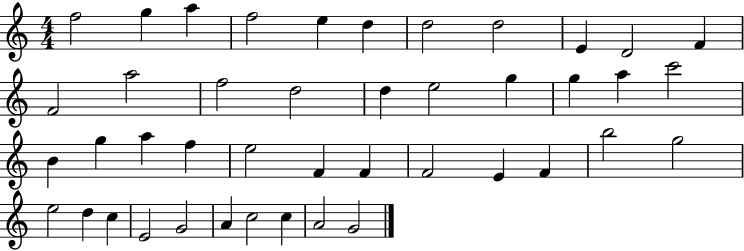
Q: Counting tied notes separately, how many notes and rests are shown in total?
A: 43